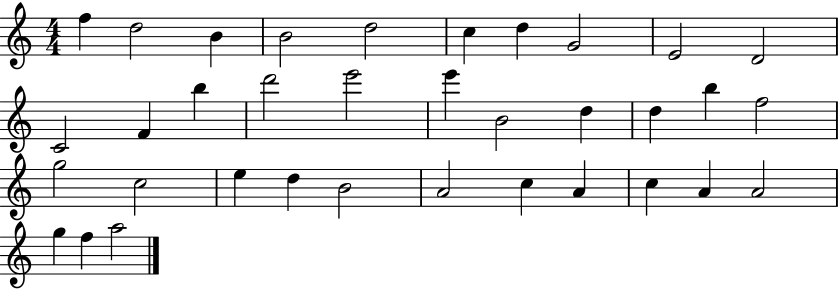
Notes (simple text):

F5/q D5/h B4/q B4/h D5/h C5/q D5/q G4/h E4/h D4/h C4/h F4/q B5/q D6/h E6/h E6/q B4/h D5/q D5/q B5/q F5/h G5/h C5/h E5/q D5/q B4/h A4/h C5/q A4/q C5/q A4/q A4/h G5/q F5/q A5/h